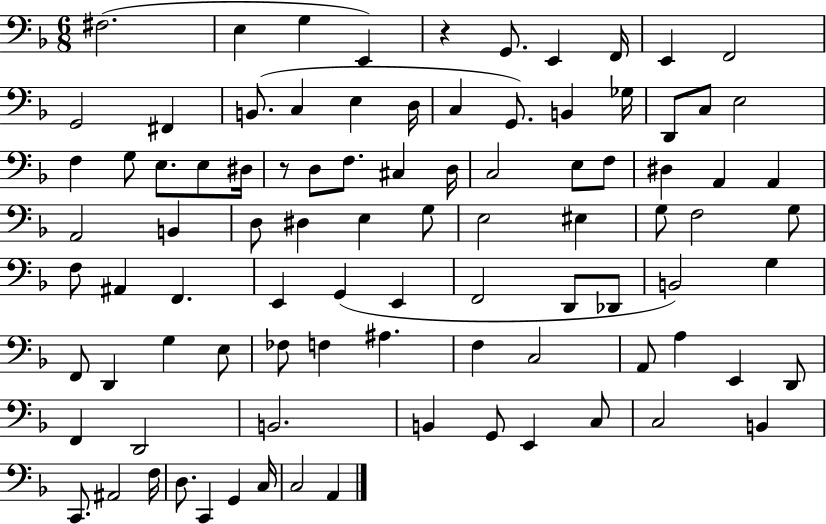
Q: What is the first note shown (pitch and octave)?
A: F#3